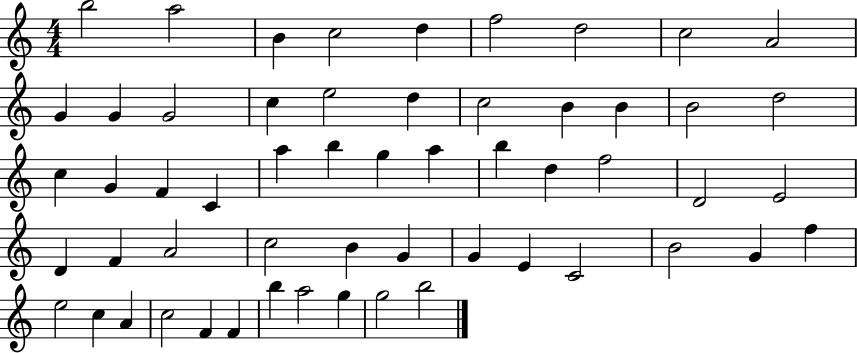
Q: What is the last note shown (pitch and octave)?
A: B5